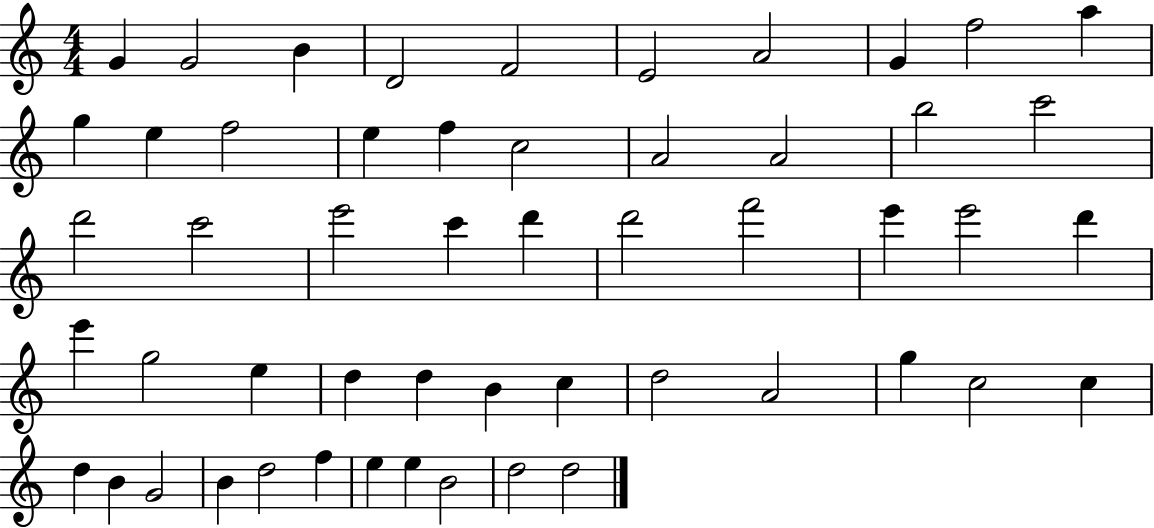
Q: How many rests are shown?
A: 0